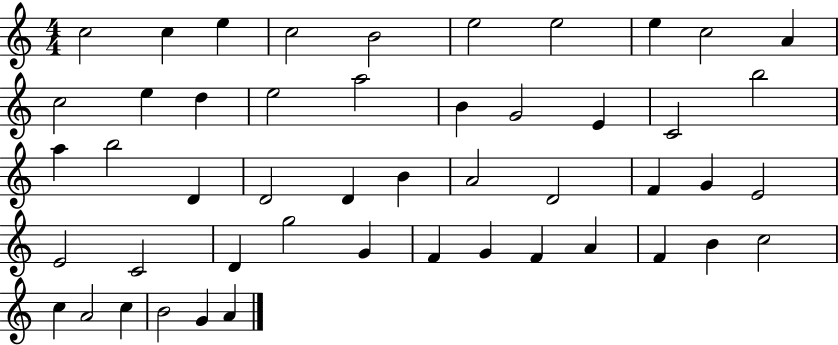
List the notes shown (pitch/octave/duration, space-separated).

C5/h C5/q E5/q C5/h B4/h E5/h E5/h E5/q C5/h A4/q C5/h E5/q D5/q E5/h A5/h B4/q G4/h E4/q C4/h B5/h A5/q B5/h D4/q D4/h D4/q B4/q A4/h D4/h F4/q G4/q E4/h E4/h C4/h D4/q G5/h G4/q F4/q G4/q F4/q A4/q F4/q B4/q C5/h C5/q A4/h C5/q B4/h G4/q A4/q